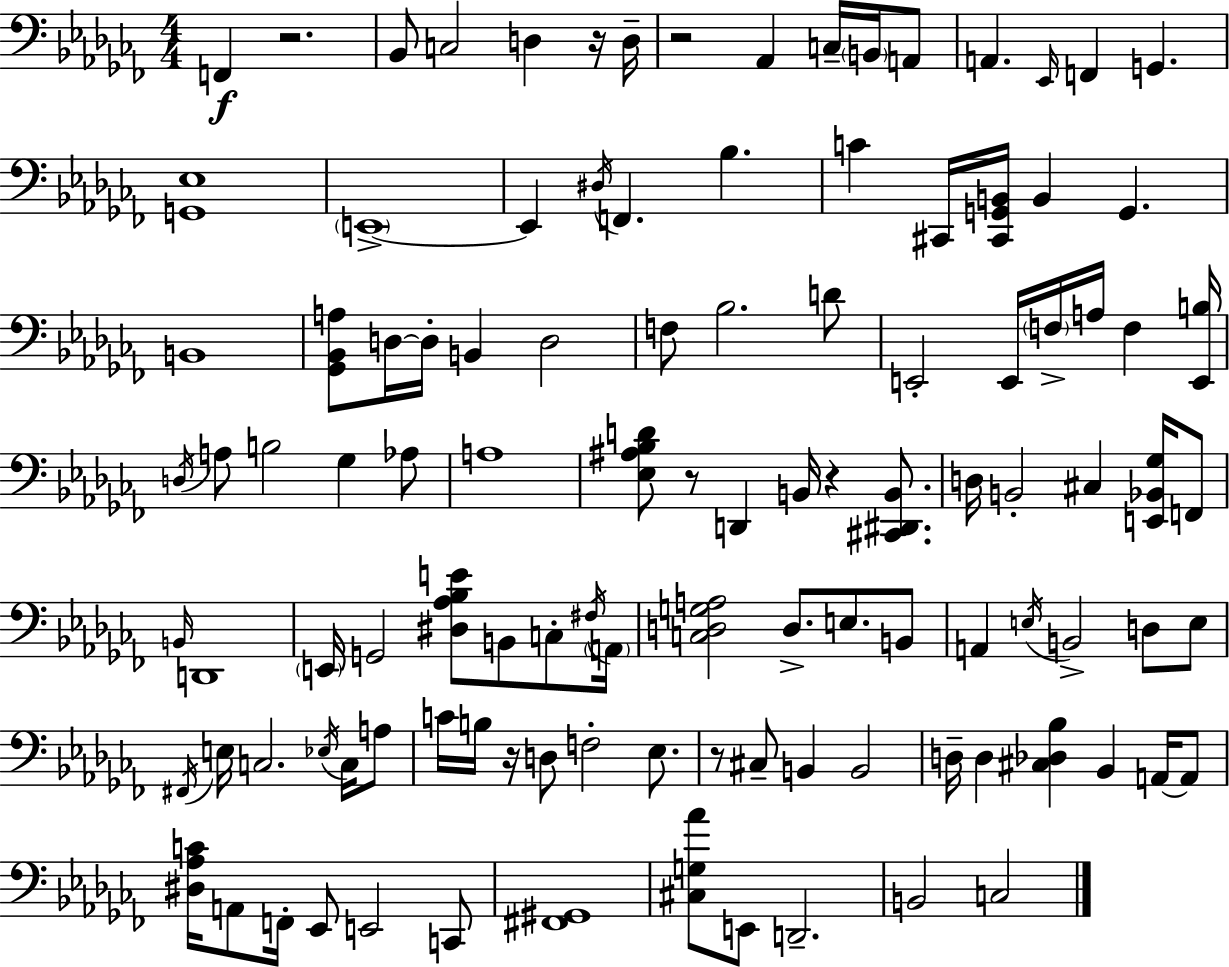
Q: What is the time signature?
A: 4/4